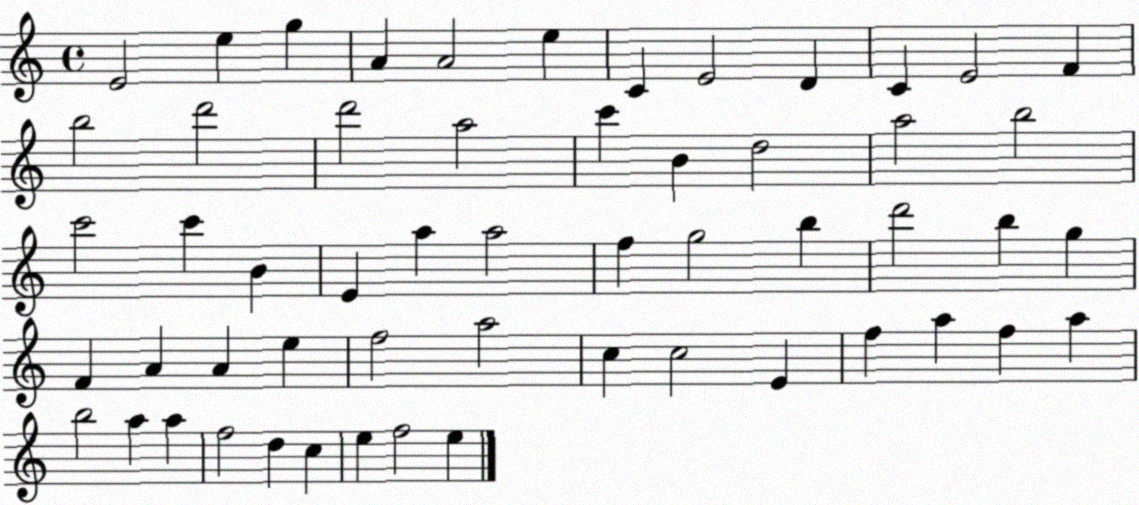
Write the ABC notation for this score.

X:1
T:
M:C
L:1/8
K:C
E4 e2 g2 | A2 A4 e2 | C2 E4 D2 | C2 E4 F2 |
b4 d'4 | d'4 a4 | c'2 B2 d4 | a4 b4 |
c'4 c'2 B2 | E2 a2 a4 | f2 g4 b2 | d'4 b2 g2 |
F2 A2 A2 e2 | f4 a4 | c2 c4 E2 | f2 a2 f2 a2 |
b4 a2 a2 | f4 d2 c2 | e2 f4 e2 |]